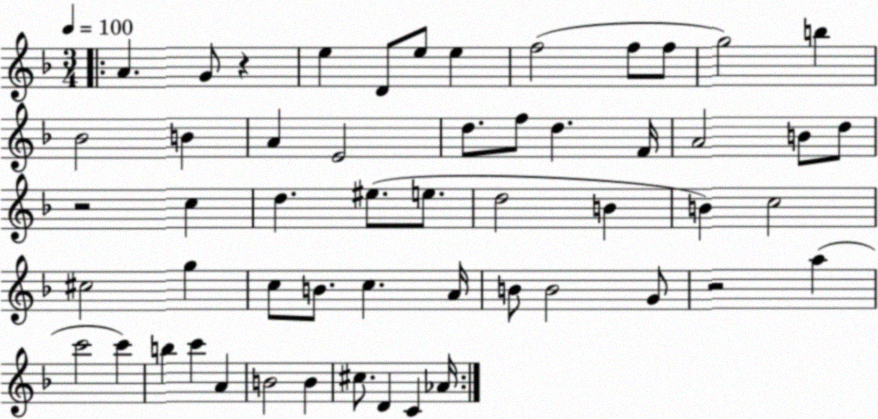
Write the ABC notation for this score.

X:1
T:
M:3/4
L:1/8
Q:1/4=100
K:F
|: A3 G z2 | e2 D e e2 | (f4 f f | g4) =b2 |
B4 =B2 | A2 E4 | d3/2 f d3 F/2 | A4 =B d |
z4 c2 | d3 (^e3/2 =e3/2 | d4 =B2 | =B2) c4 |
^c4 g2 | c =B3/2 c3 A/2 | =B =B4 G | z4 (a2 |
c'4 c'2) | =b2 c'2 A2 | =B4 =B2 | ^c3/2 D2 =C2 _A/2 :|